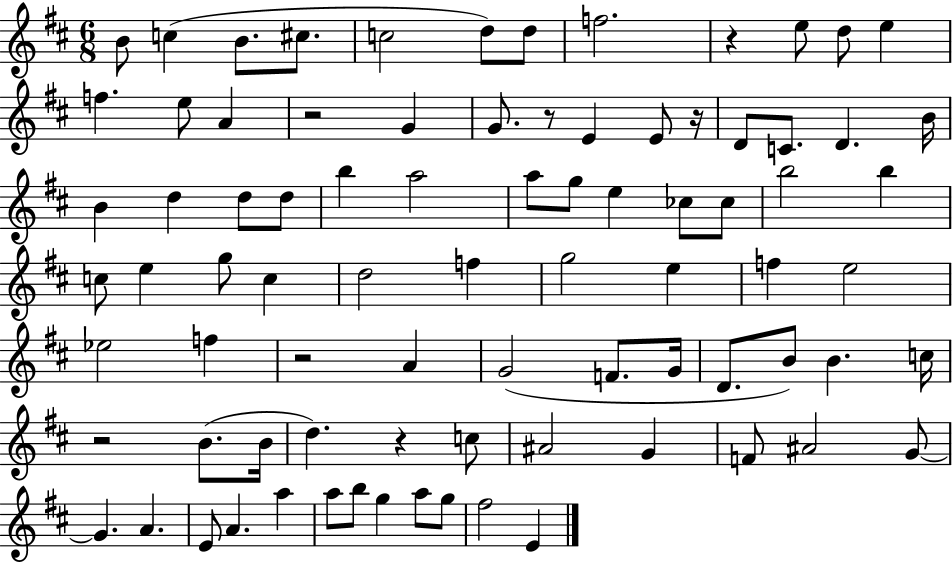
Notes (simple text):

B4/e C5/q B4/e. C#5/e. C5/h D5/e D5/e F5/h. R/q E5/e D5/e E5/q F5/q. E5/e A4/q R/h G4/q G4/e. R/e E4/q E4/e R/s D4/e C4/e. D4/q. B4/s B4/q D5/q D5/e D5/e B5/q A5/h A5/e G5/e E5/q Cb5/e Cb5/e B5/h B5/q C5/e E5/q G5/e C5/q D5/h F5/q G5/h E5/q F5/q E5/h Eb5/h F5/q R/h A4/q G4/h F4/e. G4/s D4/e. B4/e B4/q. C5/s R/h B4/e. B4/s D5/q. R/q C5/e A#4/h G4/q F4/e A#4/h G4/e G4/q. A4/q. E4/e A4/q. A5/q A5/e B5/e G5/q A5/e G5/e F#5/h E4/q